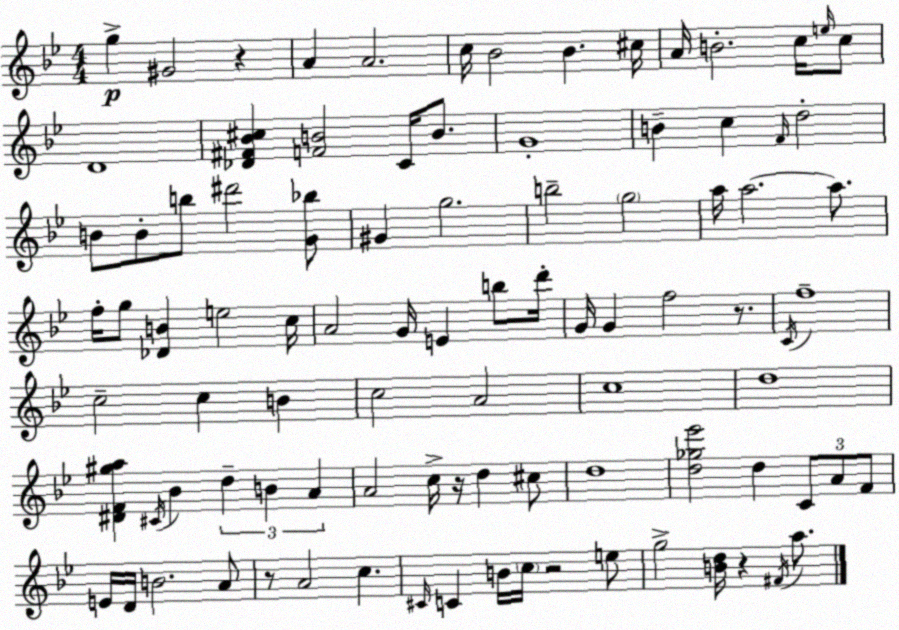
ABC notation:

X:1
T:
M:4/4
L:1/8
K:Gm
!p!!accent!g2 ^G4 z2 | A2 A6 | c/2 B4 B3 ^c/2 | A/2 .=B6 c/2 {=e/2} c |
D8 | [_D^FB^c]2 [=F=B]4 =C/2 =B3/2 | .G8 | !tenuto!=B2 c2 {F/2} .d4 |
=B .=B =b ^d'4 [G_b] | ^G2 =g6 | !tenuto!=b4 g4 | a/2 a6- a3/2 |
.f/2 g [_D=B]2 =e4 c/2 | A4 G/2 =E2 =b .d'/2 | G/2 G2 f4 z3/2 | {/C/2} !tenuto!f8 |
!tenuto!c4 c2 =B2 | c4 A4 | c8 | d8 |
[^DF^ga]2 {/^C/2} B2 (3!tenuto!=d2 =B2 A2 | A4 !accent!c/2 z/2 d2 ^c | d8 | [d_ge']4 d2 (3C A F |
=E/2 D/2 =B6 A | z A4 c3 | {^C/2} =C2 =B/2 =c/2 z4 =e | !accent!g4 [=Bd]/2 z2 {/^F/2} a3/2 |]